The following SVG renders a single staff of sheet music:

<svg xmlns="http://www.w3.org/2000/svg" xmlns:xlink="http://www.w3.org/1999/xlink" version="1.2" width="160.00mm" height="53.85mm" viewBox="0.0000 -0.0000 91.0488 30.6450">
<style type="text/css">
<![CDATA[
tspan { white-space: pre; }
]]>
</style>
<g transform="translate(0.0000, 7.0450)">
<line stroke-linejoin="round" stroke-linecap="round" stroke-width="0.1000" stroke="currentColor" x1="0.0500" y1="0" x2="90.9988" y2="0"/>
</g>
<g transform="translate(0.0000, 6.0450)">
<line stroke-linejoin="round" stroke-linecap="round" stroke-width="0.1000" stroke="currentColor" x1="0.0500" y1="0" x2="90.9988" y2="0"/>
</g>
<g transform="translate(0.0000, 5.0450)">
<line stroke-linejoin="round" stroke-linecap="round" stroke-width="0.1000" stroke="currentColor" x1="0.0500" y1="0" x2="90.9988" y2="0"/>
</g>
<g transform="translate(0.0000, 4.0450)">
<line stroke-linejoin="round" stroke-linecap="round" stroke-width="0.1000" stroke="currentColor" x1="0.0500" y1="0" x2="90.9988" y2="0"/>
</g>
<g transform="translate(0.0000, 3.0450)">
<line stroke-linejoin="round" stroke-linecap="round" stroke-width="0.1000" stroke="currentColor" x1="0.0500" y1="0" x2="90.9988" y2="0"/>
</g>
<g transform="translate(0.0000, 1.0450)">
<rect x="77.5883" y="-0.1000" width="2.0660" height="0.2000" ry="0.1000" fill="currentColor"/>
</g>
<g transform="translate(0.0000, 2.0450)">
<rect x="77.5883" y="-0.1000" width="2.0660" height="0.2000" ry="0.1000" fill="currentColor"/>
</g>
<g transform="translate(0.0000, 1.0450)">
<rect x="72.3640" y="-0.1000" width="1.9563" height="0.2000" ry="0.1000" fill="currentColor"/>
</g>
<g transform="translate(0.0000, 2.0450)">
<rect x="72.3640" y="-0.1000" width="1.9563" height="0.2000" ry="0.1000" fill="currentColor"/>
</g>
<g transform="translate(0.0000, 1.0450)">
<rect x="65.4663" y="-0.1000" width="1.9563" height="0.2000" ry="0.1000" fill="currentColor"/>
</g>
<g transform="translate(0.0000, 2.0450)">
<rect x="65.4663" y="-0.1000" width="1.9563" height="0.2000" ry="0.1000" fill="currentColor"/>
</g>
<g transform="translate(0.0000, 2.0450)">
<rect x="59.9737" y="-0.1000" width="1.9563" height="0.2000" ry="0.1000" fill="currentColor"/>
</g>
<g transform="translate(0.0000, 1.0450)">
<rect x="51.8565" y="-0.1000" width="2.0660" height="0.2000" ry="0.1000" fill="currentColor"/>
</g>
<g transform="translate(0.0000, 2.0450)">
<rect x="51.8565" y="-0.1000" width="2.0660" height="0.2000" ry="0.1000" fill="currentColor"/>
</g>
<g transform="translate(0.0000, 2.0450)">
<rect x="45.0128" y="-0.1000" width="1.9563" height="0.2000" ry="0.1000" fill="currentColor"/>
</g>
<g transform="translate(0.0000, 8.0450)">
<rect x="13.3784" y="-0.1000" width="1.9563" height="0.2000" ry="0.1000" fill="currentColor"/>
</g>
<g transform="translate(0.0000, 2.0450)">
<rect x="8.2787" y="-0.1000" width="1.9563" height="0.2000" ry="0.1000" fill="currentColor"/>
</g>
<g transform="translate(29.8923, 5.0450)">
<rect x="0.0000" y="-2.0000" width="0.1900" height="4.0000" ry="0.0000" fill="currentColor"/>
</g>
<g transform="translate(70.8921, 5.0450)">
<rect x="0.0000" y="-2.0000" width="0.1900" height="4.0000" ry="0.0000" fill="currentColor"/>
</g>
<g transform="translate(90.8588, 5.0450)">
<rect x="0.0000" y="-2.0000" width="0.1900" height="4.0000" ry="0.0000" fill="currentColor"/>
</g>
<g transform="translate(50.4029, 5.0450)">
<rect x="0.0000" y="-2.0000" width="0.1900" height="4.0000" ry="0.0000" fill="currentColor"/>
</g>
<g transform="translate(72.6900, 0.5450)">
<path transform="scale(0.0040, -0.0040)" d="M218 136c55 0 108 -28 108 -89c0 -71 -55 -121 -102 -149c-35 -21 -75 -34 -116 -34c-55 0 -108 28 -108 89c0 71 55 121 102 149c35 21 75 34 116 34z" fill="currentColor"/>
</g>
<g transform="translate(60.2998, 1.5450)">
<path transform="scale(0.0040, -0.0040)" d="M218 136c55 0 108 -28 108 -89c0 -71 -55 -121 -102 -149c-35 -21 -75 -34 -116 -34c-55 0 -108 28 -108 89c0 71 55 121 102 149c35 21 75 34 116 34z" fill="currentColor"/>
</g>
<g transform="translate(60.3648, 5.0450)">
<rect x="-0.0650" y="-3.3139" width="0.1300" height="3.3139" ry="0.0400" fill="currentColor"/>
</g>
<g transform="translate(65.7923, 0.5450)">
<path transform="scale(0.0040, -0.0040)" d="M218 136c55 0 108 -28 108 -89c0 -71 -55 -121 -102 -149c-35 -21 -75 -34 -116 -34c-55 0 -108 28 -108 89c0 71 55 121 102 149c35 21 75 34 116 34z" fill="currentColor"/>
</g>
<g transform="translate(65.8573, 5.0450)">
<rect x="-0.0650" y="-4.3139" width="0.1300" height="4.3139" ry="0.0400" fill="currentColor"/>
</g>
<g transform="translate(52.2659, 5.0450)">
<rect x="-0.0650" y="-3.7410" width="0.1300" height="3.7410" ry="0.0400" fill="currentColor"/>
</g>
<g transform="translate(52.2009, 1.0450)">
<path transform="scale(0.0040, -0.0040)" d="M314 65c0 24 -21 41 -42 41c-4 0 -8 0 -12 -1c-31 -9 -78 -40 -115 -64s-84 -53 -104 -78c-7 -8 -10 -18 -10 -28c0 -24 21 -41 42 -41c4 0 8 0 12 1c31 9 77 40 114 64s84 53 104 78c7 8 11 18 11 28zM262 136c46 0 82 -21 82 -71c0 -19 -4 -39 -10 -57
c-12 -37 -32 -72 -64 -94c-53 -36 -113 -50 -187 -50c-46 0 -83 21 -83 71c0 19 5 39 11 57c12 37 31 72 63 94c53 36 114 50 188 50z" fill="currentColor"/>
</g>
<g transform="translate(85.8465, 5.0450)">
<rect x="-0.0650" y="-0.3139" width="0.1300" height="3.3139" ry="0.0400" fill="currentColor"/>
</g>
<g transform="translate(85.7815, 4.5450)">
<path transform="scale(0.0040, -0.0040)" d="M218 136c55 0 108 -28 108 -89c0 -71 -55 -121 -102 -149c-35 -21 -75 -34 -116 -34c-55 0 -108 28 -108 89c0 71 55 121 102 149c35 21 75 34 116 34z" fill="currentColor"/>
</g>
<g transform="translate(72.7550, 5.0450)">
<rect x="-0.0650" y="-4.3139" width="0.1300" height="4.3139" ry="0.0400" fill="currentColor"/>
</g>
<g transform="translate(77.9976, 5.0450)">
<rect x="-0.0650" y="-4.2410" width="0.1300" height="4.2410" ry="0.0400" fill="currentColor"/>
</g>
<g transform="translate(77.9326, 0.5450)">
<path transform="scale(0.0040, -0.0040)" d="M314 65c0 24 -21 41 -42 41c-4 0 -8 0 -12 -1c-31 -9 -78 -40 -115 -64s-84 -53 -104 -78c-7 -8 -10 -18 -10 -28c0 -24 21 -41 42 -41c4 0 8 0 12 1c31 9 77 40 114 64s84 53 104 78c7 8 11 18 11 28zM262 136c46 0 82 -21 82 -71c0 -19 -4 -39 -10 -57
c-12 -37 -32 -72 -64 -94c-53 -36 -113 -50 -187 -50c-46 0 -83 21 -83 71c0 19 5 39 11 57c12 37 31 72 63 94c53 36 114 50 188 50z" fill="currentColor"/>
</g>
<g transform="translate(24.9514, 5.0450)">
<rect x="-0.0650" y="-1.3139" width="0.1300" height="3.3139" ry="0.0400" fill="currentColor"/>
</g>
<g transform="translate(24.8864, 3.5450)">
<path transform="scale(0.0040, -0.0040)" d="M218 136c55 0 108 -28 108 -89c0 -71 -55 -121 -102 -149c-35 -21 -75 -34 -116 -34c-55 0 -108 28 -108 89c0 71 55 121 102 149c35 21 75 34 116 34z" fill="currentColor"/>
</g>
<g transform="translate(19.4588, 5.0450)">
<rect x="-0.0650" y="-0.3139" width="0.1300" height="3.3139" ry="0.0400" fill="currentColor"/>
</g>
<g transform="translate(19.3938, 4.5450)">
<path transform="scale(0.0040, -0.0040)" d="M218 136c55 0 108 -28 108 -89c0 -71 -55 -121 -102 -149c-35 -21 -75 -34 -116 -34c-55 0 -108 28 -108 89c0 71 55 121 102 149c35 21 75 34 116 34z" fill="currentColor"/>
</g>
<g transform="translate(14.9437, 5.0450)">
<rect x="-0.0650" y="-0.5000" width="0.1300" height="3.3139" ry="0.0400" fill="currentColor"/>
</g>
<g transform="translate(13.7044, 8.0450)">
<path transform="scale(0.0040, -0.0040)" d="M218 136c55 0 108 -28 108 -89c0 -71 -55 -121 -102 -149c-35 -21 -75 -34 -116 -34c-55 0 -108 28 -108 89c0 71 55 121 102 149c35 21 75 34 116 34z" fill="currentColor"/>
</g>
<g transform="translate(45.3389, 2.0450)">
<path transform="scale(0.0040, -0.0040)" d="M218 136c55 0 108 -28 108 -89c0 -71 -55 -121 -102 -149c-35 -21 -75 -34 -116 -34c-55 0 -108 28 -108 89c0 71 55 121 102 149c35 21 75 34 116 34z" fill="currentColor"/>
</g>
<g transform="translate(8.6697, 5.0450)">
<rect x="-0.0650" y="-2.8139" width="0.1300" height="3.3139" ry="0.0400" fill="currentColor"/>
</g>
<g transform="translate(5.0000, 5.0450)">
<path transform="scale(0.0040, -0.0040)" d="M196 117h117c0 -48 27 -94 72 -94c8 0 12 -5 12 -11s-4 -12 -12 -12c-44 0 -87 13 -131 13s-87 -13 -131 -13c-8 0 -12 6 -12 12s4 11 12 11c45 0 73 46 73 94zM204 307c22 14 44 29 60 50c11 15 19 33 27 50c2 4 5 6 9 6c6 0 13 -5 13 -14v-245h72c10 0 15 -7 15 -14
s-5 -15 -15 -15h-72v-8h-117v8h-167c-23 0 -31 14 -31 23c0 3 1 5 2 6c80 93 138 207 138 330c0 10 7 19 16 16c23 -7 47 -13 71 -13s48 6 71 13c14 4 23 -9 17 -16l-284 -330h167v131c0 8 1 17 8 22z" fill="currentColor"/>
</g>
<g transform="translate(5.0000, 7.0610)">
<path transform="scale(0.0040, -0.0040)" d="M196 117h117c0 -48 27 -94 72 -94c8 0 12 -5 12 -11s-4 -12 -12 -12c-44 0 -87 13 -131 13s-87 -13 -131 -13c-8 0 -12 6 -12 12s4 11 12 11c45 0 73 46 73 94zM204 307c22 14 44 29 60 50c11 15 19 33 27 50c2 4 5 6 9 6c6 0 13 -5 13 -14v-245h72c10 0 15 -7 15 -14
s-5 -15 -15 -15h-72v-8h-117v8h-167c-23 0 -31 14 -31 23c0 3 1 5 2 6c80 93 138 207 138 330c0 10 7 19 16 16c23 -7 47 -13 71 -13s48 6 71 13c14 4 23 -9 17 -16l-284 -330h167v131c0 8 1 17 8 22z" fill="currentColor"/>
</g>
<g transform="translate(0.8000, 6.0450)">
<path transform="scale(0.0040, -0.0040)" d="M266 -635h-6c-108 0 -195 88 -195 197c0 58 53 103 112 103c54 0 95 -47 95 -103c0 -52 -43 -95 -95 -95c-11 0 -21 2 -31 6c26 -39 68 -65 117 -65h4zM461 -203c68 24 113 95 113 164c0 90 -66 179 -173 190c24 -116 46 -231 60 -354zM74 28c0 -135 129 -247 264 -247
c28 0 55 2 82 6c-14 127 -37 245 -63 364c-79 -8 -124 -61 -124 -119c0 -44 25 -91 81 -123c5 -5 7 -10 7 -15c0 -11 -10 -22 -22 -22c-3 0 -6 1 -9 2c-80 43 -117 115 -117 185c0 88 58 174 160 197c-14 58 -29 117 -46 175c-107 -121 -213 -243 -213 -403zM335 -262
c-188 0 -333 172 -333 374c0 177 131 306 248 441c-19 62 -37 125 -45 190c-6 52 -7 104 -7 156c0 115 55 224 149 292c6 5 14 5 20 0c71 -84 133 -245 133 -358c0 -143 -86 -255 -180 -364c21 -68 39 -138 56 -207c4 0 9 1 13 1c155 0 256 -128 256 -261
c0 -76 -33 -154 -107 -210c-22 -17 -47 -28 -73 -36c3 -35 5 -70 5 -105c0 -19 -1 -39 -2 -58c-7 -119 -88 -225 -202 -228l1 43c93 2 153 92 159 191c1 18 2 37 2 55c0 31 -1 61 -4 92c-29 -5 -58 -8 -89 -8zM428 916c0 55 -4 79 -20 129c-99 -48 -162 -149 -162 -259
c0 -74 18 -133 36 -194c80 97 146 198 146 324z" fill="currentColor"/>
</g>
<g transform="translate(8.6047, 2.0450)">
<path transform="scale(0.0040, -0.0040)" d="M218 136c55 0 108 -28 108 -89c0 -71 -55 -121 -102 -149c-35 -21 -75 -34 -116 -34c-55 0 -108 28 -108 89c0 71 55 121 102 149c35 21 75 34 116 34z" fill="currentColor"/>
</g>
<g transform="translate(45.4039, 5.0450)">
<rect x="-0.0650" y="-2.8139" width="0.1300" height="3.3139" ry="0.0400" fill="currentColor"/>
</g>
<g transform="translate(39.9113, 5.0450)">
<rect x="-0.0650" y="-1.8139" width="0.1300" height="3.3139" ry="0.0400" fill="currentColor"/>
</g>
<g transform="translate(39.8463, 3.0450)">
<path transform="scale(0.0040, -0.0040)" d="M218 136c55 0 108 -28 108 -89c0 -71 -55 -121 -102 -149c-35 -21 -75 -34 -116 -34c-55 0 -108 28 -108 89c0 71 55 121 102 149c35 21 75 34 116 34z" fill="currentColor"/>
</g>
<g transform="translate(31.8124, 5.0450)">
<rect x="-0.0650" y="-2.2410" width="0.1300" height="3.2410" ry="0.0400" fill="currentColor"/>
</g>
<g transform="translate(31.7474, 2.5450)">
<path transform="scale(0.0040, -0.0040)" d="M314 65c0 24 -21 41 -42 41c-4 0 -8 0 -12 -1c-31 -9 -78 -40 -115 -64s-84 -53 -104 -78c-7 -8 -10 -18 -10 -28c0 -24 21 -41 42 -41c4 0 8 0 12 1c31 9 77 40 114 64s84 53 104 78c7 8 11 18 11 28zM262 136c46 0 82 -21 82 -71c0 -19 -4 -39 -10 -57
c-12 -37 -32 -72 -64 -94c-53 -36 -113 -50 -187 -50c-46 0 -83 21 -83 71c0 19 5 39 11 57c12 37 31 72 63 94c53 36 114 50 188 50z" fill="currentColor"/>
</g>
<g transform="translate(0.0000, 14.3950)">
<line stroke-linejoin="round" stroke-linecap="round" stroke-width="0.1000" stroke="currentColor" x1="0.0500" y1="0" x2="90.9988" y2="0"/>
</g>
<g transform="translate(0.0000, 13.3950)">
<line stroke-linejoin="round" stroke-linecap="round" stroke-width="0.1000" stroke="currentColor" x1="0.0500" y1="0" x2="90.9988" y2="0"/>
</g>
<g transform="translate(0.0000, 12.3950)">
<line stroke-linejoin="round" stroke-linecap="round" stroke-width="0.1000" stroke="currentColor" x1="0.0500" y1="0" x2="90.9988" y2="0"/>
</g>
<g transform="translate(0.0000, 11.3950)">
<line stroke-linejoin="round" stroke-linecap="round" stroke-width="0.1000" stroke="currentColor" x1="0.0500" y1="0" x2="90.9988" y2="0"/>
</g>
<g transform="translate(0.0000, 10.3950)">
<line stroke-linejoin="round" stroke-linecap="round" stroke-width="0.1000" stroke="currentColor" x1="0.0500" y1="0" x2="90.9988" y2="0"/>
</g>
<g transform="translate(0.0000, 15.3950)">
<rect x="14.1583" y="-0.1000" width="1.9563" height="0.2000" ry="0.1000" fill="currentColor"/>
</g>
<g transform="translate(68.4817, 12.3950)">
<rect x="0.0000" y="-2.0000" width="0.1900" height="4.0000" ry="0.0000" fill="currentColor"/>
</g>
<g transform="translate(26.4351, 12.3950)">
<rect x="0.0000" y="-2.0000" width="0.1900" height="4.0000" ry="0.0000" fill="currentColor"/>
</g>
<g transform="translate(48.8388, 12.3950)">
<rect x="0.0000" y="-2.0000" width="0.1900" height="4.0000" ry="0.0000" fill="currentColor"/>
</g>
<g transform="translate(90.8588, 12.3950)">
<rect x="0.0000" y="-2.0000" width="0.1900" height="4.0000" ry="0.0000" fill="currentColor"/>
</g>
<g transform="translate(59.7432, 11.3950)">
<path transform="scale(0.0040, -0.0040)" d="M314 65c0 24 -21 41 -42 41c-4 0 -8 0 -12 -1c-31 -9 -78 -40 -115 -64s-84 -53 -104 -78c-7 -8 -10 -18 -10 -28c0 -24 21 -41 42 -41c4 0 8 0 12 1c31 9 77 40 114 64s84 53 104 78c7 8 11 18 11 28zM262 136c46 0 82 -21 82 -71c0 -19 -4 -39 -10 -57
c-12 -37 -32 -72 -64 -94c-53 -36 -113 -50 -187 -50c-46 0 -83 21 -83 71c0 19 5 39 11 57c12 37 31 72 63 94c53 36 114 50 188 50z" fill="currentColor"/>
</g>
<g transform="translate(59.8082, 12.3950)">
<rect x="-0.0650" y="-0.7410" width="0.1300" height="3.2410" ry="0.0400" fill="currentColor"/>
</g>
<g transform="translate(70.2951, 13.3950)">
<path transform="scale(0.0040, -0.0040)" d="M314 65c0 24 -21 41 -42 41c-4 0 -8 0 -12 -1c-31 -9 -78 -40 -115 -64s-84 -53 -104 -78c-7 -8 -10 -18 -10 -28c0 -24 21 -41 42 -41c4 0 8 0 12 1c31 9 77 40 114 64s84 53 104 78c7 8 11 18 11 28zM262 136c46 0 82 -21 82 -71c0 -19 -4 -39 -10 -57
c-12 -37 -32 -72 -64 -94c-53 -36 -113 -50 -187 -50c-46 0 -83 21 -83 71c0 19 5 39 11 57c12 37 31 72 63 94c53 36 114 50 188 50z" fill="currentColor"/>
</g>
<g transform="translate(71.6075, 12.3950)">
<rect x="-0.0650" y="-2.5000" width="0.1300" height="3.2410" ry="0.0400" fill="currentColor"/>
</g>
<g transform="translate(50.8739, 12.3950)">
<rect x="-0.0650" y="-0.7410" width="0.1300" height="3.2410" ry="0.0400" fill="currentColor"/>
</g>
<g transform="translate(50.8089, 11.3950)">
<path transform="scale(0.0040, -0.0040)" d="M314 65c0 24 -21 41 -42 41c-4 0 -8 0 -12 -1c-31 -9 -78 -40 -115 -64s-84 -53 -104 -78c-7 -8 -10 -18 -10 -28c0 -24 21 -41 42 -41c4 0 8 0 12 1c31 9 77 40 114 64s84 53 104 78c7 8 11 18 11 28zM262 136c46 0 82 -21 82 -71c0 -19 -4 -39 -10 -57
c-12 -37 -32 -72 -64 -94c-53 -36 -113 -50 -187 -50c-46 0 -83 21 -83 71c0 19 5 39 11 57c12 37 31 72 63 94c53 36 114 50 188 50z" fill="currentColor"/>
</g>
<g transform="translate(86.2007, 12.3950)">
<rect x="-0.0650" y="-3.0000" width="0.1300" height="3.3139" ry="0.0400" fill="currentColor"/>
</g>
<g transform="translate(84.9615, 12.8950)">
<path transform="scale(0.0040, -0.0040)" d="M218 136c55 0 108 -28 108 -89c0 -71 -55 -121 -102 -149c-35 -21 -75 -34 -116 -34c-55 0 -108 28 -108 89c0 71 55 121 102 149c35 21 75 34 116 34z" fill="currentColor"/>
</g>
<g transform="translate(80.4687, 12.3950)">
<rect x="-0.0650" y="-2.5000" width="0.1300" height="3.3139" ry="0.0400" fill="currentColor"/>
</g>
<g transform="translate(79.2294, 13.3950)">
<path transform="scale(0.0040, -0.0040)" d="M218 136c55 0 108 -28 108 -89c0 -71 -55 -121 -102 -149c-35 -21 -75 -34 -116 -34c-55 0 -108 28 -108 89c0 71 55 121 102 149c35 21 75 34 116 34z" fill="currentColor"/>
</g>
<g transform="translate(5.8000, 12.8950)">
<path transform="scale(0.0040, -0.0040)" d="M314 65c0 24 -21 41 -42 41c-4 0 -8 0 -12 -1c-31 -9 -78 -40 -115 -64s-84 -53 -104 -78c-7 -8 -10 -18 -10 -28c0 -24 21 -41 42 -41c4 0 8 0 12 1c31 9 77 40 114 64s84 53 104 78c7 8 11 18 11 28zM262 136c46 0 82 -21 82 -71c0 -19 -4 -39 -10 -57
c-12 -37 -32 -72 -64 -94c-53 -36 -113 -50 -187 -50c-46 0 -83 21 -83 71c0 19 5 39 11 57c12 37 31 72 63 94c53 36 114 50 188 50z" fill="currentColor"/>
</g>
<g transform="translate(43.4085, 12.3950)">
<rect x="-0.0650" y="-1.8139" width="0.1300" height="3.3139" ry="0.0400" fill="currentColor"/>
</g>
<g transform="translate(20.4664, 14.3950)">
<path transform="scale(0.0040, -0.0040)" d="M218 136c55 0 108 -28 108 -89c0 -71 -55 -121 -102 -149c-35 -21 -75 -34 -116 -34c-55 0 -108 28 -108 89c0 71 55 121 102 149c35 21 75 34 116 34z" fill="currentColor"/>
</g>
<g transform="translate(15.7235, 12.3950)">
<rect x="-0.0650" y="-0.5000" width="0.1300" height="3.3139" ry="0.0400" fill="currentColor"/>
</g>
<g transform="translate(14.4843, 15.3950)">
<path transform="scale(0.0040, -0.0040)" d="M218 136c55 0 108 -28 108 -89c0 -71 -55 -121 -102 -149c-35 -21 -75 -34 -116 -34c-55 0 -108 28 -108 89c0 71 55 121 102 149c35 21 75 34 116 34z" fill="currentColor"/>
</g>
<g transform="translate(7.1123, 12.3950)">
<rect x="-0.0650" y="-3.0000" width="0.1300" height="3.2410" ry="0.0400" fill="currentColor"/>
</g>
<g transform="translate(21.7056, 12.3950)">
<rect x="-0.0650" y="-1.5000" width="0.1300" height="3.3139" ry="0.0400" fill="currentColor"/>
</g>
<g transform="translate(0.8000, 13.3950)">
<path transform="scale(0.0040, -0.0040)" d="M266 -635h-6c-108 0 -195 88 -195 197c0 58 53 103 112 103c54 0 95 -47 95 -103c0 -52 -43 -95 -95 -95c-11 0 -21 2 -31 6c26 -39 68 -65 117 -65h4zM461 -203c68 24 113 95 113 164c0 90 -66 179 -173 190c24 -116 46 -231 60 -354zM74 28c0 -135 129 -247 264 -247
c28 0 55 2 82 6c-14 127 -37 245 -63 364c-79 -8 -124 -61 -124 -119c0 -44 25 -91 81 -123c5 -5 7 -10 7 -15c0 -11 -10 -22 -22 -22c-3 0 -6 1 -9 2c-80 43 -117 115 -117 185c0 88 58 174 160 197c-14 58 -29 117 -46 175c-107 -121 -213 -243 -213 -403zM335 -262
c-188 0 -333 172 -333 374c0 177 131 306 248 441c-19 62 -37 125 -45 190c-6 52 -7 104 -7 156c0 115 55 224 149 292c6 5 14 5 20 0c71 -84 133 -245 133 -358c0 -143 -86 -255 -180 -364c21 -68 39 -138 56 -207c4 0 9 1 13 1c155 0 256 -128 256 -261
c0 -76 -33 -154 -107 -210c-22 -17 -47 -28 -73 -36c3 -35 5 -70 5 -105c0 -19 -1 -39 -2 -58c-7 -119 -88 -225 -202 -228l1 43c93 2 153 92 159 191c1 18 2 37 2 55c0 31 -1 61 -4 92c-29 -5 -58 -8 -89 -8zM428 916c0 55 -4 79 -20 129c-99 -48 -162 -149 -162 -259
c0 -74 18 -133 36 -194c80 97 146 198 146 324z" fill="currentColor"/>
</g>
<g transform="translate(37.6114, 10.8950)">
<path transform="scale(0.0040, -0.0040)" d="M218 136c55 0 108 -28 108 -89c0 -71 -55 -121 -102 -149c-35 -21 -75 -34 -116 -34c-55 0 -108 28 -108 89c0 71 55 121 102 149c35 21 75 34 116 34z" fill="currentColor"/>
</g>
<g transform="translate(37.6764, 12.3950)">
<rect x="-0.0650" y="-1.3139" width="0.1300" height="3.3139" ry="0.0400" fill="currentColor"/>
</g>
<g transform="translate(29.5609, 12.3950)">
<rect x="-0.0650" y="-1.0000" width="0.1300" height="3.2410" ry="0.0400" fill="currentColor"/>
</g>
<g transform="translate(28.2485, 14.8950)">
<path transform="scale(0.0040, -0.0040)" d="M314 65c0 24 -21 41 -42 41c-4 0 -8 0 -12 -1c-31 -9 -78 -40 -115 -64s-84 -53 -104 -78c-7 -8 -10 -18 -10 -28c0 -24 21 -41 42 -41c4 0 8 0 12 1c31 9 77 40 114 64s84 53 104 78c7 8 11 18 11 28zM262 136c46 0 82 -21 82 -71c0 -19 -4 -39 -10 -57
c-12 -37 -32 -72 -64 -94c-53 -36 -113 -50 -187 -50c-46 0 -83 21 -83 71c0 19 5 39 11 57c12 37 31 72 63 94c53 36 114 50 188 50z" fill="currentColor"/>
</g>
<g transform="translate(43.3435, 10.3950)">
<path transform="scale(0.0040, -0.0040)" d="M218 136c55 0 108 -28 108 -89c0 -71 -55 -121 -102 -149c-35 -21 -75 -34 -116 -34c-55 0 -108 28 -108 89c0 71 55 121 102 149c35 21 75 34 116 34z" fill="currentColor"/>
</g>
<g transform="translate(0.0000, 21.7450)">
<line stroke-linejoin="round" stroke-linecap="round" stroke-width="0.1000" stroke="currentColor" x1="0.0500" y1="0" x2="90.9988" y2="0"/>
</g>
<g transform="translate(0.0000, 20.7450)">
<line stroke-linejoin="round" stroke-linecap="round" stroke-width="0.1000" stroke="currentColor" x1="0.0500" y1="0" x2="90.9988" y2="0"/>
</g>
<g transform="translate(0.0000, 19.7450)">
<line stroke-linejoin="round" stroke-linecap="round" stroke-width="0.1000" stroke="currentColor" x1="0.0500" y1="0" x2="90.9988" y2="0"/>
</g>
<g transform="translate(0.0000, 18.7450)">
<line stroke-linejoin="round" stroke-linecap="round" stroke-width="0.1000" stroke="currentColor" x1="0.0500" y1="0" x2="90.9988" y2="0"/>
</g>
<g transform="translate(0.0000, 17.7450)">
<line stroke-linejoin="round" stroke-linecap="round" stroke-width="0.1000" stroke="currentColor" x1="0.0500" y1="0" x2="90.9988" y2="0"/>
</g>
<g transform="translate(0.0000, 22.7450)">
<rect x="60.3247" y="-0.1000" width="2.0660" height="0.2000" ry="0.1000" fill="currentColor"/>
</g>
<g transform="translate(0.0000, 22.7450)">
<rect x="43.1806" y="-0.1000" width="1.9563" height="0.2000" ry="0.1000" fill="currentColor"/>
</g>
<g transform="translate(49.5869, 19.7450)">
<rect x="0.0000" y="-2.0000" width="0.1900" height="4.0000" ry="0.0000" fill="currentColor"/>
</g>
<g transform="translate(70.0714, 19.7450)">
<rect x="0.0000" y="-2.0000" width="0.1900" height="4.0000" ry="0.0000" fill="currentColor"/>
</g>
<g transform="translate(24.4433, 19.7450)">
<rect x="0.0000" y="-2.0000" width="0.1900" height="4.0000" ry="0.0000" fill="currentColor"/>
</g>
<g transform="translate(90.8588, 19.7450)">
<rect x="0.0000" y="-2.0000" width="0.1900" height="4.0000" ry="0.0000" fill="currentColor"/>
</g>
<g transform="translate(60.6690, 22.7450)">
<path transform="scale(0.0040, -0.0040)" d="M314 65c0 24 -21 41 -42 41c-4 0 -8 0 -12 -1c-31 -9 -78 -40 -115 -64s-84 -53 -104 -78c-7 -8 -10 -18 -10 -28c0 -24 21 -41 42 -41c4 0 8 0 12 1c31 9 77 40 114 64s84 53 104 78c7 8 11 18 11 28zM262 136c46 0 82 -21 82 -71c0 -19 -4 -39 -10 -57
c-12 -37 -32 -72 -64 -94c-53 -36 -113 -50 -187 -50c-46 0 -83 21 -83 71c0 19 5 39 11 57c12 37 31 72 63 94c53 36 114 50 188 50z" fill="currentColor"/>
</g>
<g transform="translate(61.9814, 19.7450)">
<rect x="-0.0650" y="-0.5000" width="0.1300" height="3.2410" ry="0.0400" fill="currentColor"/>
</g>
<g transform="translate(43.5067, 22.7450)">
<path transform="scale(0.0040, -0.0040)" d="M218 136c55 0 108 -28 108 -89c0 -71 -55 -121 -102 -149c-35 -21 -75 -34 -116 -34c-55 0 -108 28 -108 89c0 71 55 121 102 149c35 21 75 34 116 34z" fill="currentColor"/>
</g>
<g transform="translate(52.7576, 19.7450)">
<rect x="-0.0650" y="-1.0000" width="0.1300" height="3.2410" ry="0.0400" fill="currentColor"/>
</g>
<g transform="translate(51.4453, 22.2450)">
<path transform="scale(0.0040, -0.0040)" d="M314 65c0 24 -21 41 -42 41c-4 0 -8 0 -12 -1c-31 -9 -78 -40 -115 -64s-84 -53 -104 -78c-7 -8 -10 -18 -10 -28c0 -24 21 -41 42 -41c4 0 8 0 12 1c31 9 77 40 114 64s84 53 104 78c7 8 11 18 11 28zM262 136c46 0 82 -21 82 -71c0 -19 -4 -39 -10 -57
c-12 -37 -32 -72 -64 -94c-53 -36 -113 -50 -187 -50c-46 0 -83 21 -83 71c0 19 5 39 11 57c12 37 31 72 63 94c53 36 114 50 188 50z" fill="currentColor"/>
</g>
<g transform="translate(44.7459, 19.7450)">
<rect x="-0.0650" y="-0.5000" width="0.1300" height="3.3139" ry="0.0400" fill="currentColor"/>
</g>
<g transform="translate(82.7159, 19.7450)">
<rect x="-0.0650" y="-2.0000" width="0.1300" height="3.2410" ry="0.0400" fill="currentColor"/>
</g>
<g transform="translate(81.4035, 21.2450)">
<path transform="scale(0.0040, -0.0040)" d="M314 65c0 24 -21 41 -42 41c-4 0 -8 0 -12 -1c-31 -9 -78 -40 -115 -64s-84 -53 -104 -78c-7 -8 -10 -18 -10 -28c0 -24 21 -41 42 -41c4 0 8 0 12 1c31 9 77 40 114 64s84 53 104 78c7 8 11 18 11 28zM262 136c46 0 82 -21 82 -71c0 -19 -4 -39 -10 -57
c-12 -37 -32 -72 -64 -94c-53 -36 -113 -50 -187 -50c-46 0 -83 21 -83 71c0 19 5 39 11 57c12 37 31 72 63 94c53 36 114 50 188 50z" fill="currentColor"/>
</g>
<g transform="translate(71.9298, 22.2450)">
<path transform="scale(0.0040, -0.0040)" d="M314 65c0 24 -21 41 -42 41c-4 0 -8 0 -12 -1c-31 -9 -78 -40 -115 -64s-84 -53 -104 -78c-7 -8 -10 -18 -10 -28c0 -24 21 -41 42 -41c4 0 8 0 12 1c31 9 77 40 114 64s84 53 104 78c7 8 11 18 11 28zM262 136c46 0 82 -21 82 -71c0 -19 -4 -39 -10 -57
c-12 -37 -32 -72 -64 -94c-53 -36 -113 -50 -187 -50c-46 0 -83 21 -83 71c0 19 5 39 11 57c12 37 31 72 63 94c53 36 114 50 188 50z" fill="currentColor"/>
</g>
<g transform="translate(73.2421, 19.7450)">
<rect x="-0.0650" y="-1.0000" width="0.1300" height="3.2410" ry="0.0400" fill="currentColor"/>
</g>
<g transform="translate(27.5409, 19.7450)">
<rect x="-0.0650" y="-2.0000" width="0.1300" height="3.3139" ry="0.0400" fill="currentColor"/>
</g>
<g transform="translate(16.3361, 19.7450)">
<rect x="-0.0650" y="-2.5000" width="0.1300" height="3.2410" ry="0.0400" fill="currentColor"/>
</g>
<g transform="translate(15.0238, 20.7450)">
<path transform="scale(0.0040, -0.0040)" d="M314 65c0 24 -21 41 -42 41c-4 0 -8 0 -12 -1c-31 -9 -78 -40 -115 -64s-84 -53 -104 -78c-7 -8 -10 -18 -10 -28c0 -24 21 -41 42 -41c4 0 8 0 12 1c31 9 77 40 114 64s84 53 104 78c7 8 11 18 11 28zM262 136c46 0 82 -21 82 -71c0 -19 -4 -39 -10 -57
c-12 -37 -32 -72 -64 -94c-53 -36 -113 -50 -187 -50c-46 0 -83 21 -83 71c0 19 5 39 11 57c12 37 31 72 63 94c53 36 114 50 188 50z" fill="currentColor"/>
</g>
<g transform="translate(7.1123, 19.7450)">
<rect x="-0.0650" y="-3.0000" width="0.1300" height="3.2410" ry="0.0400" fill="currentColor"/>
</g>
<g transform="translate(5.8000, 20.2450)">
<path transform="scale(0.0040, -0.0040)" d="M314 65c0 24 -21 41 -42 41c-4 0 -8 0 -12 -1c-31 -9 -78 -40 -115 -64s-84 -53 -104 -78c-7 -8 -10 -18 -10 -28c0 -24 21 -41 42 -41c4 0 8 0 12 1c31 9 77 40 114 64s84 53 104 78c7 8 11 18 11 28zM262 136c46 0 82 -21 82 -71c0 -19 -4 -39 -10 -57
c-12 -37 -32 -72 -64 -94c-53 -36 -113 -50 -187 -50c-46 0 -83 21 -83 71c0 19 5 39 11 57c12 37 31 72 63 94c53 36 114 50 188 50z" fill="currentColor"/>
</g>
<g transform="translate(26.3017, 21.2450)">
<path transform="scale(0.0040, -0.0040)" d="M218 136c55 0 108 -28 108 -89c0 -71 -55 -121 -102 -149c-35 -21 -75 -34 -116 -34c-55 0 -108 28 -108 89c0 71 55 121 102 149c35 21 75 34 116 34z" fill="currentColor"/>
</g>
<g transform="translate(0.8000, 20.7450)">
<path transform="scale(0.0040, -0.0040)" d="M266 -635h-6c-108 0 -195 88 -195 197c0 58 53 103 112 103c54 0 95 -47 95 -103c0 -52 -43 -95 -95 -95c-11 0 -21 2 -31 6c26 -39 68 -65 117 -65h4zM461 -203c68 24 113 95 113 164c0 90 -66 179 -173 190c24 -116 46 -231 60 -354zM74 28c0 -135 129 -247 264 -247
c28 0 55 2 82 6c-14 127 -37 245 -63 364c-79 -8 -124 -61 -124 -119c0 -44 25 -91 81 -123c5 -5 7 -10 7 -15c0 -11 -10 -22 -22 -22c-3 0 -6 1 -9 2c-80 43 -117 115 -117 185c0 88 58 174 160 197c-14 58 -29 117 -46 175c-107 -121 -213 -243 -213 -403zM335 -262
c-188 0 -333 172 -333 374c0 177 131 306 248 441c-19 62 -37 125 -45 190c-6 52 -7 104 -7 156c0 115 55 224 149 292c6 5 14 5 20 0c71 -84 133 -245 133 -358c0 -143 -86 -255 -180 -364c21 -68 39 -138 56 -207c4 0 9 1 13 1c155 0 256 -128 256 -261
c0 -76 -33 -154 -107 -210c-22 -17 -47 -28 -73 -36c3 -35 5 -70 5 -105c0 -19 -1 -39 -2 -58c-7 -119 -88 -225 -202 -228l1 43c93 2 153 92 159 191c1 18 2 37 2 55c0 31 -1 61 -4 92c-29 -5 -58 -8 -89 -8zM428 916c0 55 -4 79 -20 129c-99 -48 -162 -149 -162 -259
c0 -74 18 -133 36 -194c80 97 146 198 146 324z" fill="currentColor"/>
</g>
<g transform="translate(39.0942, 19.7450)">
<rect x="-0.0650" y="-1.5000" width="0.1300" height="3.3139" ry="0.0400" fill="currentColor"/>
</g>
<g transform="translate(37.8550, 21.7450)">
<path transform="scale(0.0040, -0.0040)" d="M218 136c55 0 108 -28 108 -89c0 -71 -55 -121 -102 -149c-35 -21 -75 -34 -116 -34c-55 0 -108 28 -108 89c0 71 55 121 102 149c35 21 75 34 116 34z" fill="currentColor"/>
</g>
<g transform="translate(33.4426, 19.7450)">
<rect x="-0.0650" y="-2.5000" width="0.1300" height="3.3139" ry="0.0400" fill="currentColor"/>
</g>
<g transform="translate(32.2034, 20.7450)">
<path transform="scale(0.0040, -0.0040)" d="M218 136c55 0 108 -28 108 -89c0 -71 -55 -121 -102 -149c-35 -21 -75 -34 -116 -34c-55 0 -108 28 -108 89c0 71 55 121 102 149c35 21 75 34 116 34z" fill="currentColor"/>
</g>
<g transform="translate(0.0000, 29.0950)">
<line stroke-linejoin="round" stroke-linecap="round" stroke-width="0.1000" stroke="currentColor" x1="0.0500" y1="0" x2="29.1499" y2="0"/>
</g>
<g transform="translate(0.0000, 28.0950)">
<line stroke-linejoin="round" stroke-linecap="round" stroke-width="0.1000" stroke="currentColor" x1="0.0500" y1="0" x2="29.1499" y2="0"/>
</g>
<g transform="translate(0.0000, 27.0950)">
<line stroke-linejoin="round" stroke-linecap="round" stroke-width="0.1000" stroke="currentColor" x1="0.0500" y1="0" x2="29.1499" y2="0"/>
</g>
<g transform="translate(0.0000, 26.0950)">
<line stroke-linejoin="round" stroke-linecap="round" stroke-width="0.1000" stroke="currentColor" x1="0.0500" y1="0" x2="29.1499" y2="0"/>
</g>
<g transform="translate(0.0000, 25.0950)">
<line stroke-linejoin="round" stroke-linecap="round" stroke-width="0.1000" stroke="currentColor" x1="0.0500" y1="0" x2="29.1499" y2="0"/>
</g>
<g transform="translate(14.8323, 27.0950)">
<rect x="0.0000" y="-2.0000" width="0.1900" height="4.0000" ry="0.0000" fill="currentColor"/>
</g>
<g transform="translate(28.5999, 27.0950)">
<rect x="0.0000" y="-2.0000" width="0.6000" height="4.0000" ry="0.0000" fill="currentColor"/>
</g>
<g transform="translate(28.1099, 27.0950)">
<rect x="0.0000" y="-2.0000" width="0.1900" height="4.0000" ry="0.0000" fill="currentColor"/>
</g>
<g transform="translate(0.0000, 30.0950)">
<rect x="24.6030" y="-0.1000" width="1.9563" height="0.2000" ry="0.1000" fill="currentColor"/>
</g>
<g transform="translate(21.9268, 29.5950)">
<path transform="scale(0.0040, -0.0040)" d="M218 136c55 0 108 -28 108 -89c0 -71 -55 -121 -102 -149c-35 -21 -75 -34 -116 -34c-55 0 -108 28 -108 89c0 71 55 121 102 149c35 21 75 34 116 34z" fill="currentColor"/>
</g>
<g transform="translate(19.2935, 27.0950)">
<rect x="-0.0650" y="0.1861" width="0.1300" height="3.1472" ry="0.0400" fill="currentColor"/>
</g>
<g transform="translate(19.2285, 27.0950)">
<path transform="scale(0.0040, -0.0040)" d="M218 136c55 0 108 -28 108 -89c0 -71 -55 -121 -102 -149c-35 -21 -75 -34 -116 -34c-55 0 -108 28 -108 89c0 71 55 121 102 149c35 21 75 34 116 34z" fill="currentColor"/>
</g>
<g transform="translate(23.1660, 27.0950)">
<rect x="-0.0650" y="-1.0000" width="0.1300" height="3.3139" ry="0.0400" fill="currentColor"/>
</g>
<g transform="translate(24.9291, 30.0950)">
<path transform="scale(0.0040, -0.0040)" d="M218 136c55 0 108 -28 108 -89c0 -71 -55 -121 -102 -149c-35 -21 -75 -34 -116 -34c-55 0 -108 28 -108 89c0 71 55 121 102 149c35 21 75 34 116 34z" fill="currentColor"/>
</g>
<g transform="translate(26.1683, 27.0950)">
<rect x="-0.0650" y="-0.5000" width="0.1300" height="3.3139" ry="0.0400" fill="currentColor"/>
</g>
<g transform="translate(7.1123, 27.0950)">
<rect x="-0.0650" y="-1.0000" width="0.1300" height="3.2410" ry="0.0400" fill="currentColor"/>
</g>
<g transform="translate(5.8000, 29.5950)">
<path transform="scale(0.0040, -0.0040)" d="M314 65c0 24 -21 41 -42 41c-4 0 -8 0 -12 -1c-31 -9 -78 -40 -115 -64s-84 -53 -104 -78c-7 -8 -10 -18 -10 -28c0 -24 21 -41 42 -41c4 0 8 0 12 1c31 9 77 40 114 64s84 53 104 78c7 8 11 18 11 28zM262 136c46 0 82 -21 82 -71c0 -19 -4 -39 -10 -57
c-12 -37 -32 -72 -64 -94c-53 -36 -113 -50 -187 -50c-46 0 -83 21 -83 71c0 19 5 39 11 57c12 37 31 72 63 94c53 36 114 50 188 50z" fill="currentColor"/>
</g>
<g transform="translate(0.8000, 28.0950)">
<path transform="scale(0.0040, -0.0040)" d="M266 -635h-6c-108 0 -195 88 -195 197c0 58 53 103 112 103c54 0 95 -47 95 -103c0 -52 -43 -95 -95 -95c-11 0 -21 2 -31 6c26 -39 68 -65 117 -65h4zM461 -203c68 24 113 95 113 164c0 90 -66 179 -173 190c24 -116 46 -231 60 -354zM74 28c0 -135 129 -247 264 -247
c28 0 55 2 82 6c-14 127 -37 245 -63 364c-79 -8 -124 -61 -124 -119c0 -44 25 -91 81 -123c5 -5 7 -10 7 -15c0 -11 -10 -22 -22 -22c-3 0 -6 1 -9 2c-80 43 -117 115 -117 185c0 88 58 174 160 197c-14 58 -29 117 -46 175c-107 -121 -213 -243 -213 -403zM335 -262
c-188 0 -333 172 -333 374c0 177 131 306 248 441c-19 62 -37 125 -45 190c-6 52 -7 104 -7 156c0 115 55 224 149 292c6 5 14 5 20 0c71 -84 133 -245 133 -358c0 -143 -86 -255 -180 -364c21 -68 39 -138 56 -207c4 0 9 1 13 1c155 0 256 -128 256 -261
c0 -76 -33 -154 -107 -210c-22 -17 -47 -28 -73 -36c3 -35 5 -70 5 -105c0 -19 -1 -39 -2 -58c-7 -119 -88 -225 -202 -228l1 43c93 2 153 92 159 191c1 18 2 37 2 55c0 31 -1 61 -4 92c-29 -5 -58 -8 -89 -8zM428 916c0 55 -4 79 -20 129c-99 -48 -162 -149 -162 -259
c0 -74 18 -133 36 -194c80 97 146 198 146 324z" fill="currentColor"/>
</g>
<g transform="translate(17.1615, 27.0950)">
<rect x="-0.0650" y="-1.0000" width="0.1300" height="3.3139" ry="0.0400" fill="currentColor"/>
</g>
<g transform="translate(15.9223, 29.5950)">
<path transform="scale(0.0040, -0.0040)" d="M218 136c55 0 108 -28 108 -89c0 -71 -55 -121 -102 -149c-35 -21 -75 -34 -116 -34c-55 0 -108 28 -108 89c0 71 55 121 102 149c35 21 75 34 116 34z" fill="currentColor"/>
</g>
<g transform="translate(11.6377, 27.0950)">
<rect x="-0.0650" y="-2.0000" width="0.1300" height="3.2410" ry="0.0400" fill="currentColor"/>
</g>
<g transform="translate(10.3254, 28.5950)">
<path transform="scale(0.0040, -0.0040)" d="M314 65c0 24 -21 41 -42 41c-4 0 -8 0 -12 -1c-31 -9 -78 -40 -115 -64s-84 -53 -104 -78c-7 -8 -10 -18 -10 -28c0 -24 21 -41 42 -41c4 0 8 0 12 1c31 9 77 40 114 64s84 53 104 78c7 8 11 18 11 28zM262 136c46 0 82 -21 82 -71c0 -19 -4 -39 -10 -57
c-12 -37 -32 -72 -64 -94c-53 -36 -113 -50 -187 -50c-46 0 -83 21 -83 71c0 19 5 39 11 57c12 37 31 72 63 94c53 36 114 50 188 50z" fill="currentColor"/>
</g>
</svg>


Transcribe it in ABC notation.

X:1
T:
M:4/4
L:1/8
K:C
a2 C2 c2 e2 | g4 f2 a2 | c'4 b2 d'2 | d'2 d'4 c2 |
A4 C2 E2 | D4 e2 f2 | d4 d4 | G4 G2 A2 |
A4 G4 | F2 G2 E2 C2 | D4 C4 | D4 F4 |
D4 F4 | D2 B2 D2 C2 |]